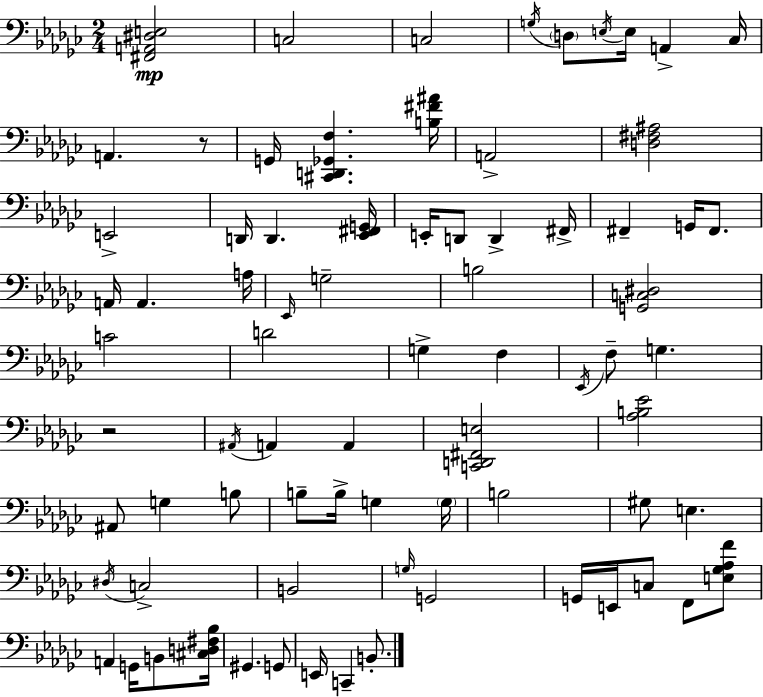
{
  \clef bass
  \numericTimeSignature
  \time 2/4
  \key ees \minor
  <fis, a, dis e>2\mp | c2 | c2 | \acciaccatura { g16 } \parenthesize d8 \acciaccatura { e16 } e16 a,4-> ces16 | \break a,4. r8 | g,16 <cis, d, ges, f>4. <b fis' ais'>16 | a,2-> | <d fis ais>2 | \break e,2-> | d,16 d,4. <ees, fis, g,>16 | e,16-. d,8 d,4-> fis,16-> | fis,4-- g,16 fis,8. | \break a,16 a,4. a16 | \grace { ees,16 } g2-- | b2 | <g, c dis>2 | \break c'2 | d'2 | g4-> f4 | \acciaccatura { ees,16 } f8-- g4. | \break r2 | \acciaccatura { ais,16 } a,4 a,4 | <c, d, fis, e>2 | <aes b ees'>2 | \break ais,8 g4 b8 | b8-- b16-> g4 \parenthesize g16 | b2 | gis8 e4. | \break \acciaccatura { dis16 } c2-> | b,2 | \grace { g16 } g,2 | g,16 e,16 c8 f,8 <e ges aes f'>8 | \break a,4 g,16 b,8 <cis d fis bes>16 | gis,4. g,8 | e,16 c,4-- b,8.-. | \bar "|."
}